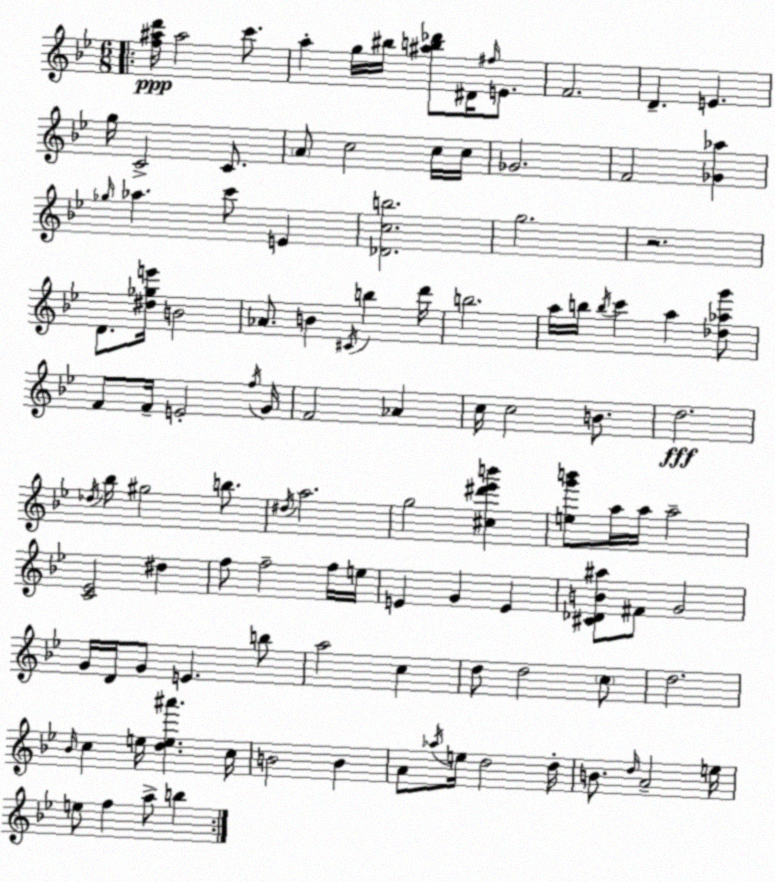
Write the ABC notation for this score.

X:1
T:
M:6/8
L:1/8
K:Bb
|: !ppp![f^ad']/2 ^a4 c'3/2 | .a2 g/2 ^b/2 [^a=b_d'] ^D/2 {^f/2} =E3/2 | F6 | !tenuto!D3 =E3 |
g/2 !accent!C4 C3/2 | A c4 c/2 c/2 | _G6 | F4 [_G_a]2 |
{_g/2} _a3 c' =E2 | [_Dc=b]6 | g6 | z6 |
D3/2 [^d_g=e']/2 =B4 | _A3/2 =B2 {/^C/2} =b2 d'/2 | =b6 | a/2 =b/2 {/=b/2} c'2 a2 [_d_ag'] |
F !tenuto!F/2 .=E4 {/f/2} G/2 | F4 _A2 | c/2 c4 =B3/2 | !fff!d6 |
{/_d/2} b/2 ^g4 =b3/2 | {/^d/2} a6 | g4 [^c^d'e'=b']2 | [=eg'=b'] a/2 a/2 !tenuto!a4 |
[CE]4 ^d2 | f !tenuto!f4 f/2 =e/2 | =E2 G2 =E2 | [^C_D=B^a] ^F G4 |
G/2 D/2 G =E3 =b | a4 c2 | d d4 c | d6 |
{B/2} c2 =e/2 [d=e^a']3 c/2 | =B4 =B2 | A {/_a/2} =e/2 d4 .d/2 | =B3/2 {d/2} !tenuto!A4 =e/2 |
=e f2 !accent!a =b2 :|